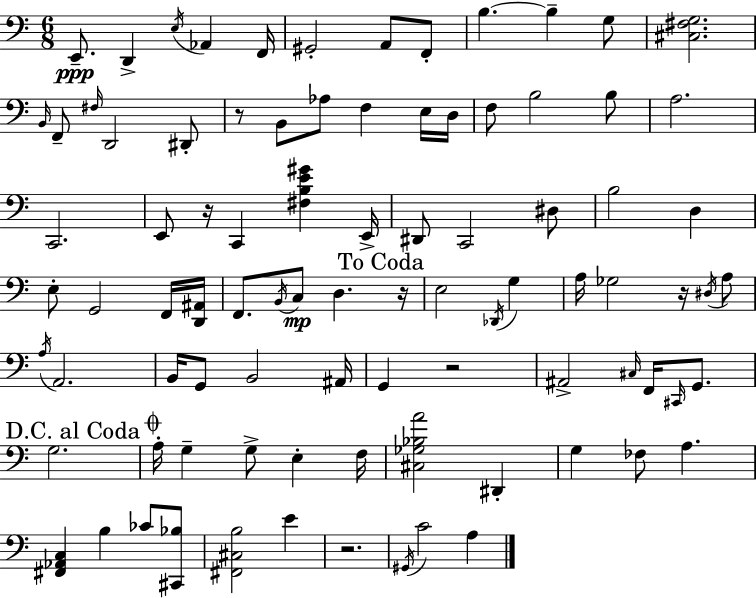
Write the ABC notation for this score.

X:1
T:
M:6/8
L:1/8
K:C clef=bass
!ppp!!tenuto!E,,3/2 !accent!D,,2 {/E,/2} _A,,2 F,,/2 | .^G,,4 A,, .F,, | B,3- !tenuto!B,2 G, | [^C,^F,G,]6 |
{B,,/2} !tenuto!F,, {^F,/2} D,,4 .^D,, | z B,, _A, F,2 E,/2 D,/2 | F, B,4 B, | A,6 |
C,,6 | E,, z/2 C,,2 [^F,B,E^G]2 !accent!E,,/2 | ^D,, C,,4 ^D, | B,4 D,2 |
.E, G,,4 F,,/2 [D,,^A,,]/2 | F,,3/2 {/B,,/2} !mp!C, D,3 z/2 "^To Coda"| E,4 {/_D,,/2} G,2 | A,/2 _G,4 z/2 {/^D,/2} A, |
{/A,/2} A,,6 | B,,/2 G,, B,,4 ^A,,/2 | G,,2 z4 | !accent!^A,,4 {^C,/2} F,,/2 {^C,,/2} G,,3/2 |
G,6 "^D.C. al Coda"| !coda!.A,/2 !tenuto!G,2 !accent!G, .E,2 F,/2 | [^C,_G,_B,A]4 .^D,,2 | G,2 _F, A,3 |
[^F,,_A,,C,]2 B,2 _C [^C,,_B,] | [^F,,^C,B,]4 E2 | z6 | {/^G,,/2} C4 A,2 |]